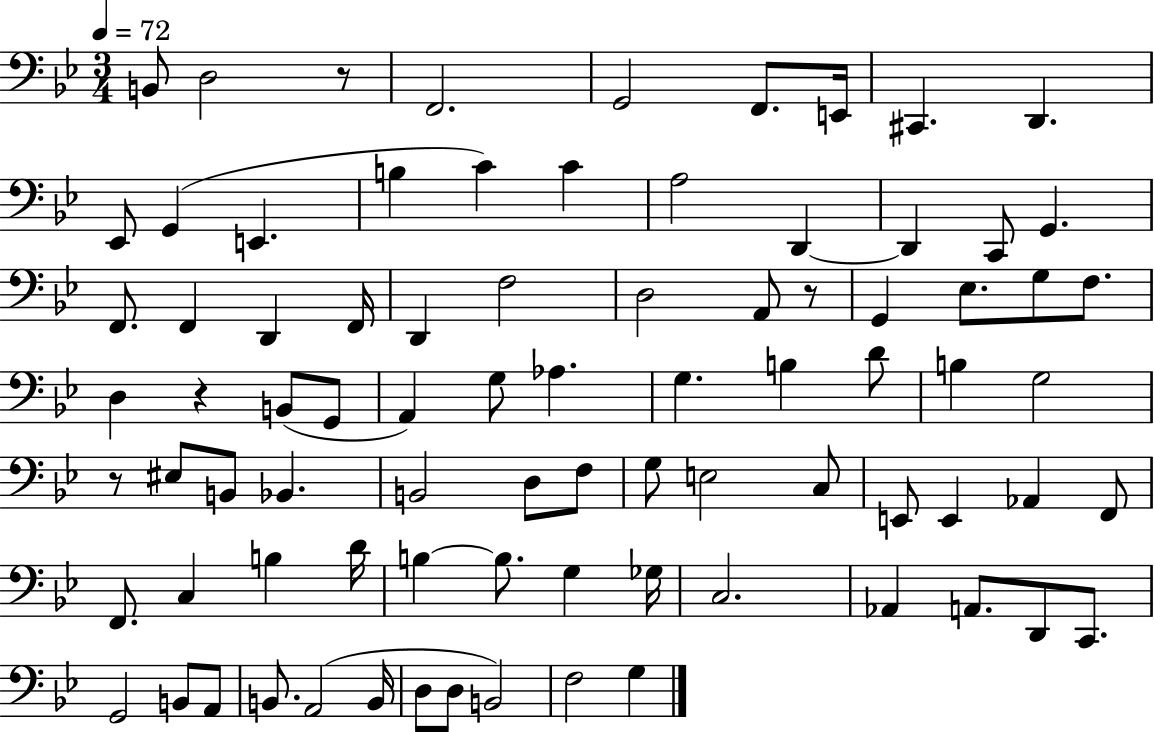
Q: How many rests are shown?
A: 4